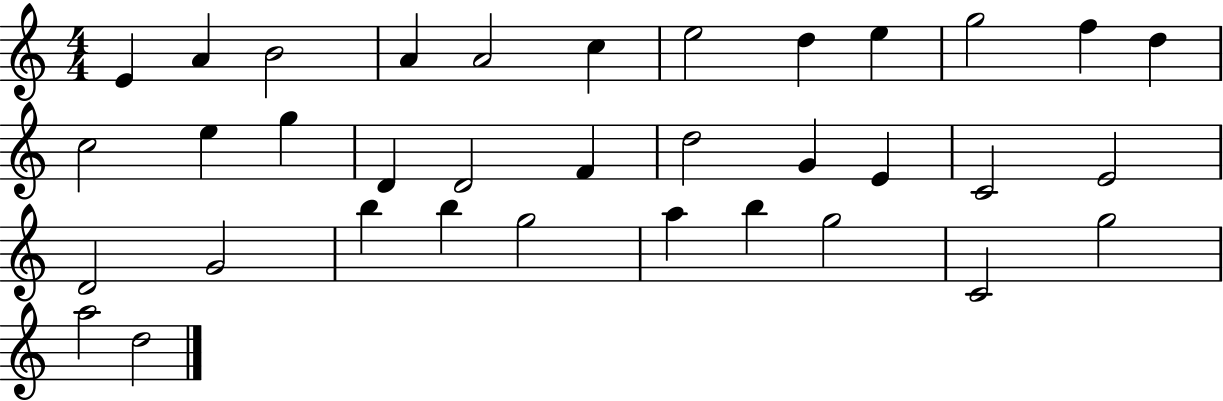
E4/q A4/q B4/h A4/q A4/h C5/q E5/h D5/q E5/q G5/h F5/q D5/q C5/h E5/q G5/q D4/q D4/h F4/q D5/h G4/q E4/q C4/h E4/h D4/h G4/h B5/q B5/q G5/h A5/q B5/q G5/h C4/h G5/h A5/h D5/h